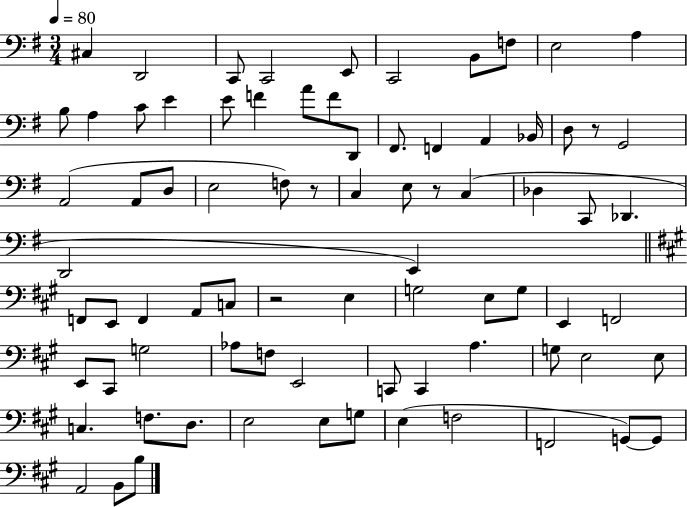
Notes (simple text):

C#3/q D2/h C2/e C2/h E2/e C2/h B2/e F3/e E3/h A3/q B3/e A3/q C4/e E4/q E4/e F4/q A4/e F4/e D2/e F#2/e. F2/q A2/q Bb2/s D3/e R/e G2/h A2/h A2/e D3/e E3/h F3/e R/e C3/q E3/e R/e C3/q Db3/q C2/e Db2/q. D2/h E2/q F2/e E2/e F2/q A2/e C3/e R/h E3/q G3/h E3/e G3/e E2/q F2/h E2/e C#2/e G3/h Ab3/e F3/e E2/h C2/e C2/q A3/q. G3/e E3/h E3/e C3/q. F3/e. D3/e. E3/h E3/e G3/e E3/q F3/h F2/h G2/e G2/e A2/h B2/e B3/e